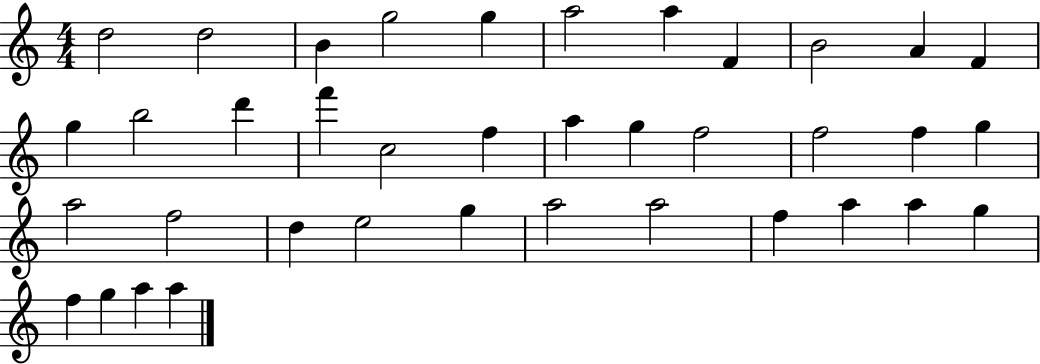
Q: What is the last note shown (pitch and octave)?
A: A5